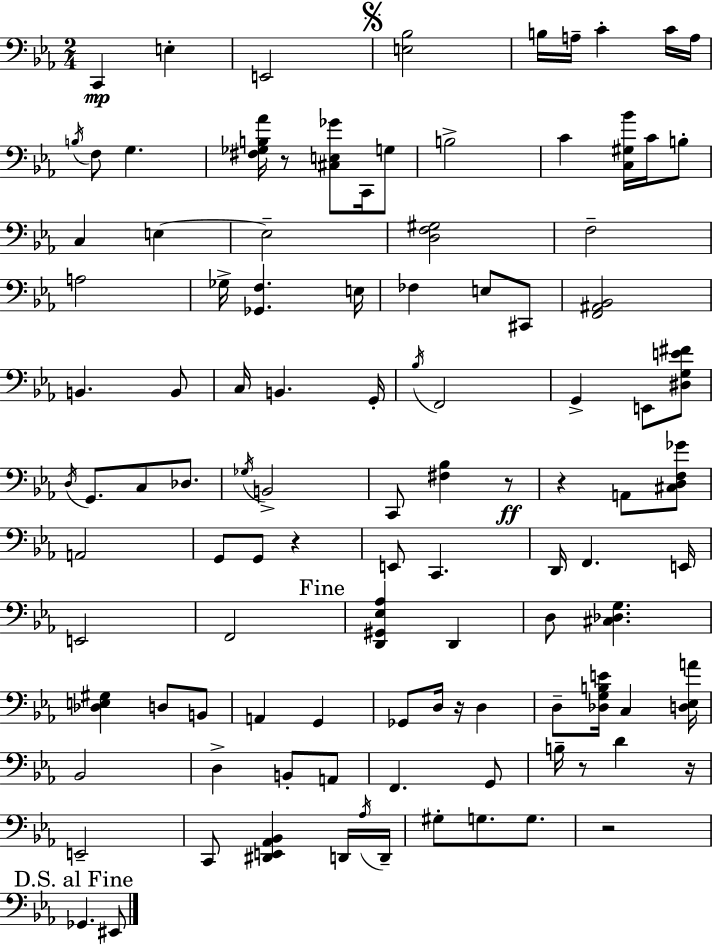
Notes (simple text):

C2/q E3/q E2/h [E3,Bb3]/h B3/s A3/s C4/q C4/s A3/s {B3/s} F3/e G3/q. [F#3,Gb3,B3,Ab4]/s R/e [C#3,E3,Gb4]/e C2/s G3/e B3/h C4/q [C3,G#3,Bb4]/s C4/s B3/e C3/q E3/q E3/h [D3,F3,G#3]/h F3/h A3/h Gb3/s [Gb2,F3]/q. E3/s Fb3/q E3/e C#2/e [F2,A#2,Bb2]/h B2/q. B2/e C3/s B2/q. G2/s {Bb3/s} F2/h G2/q E2/e [D#3,G3,E4,F#4]/e {D3/s} G2/e. C3/e Db3/e. {Gb3/s} B2/h C2/e [F#3,Bb3]/q R/e R/q A2/e [C#3,D3,F3,Gb4]/e A2/h G2/e G2/e R/q E2/e C2/q. D2/s F2/q. E2/s E2/h F2/h [D2,G#2,Eb3,Ab3]/q D2/q D3/e [C#3,Db3,G3]/q. [Db3,E3,G#3]/q D3/e B2/e A2/q G2/q Gb2/e D3/s R/s D3/q D3/e [Db3,G3,B3,E4]/s C3/q [D3,Eb3,A4]/s Bb2/h D3/q B2/e A2/e F2/q. G2/e B3/s R/e D4/q R/s E2/h C2/e [D#2,E2,Ab2,Bb2]/q D2/s {Ab3/s} D2/s G#3/e G3/e. G3/e. R/h Gb2/q. E#2/e